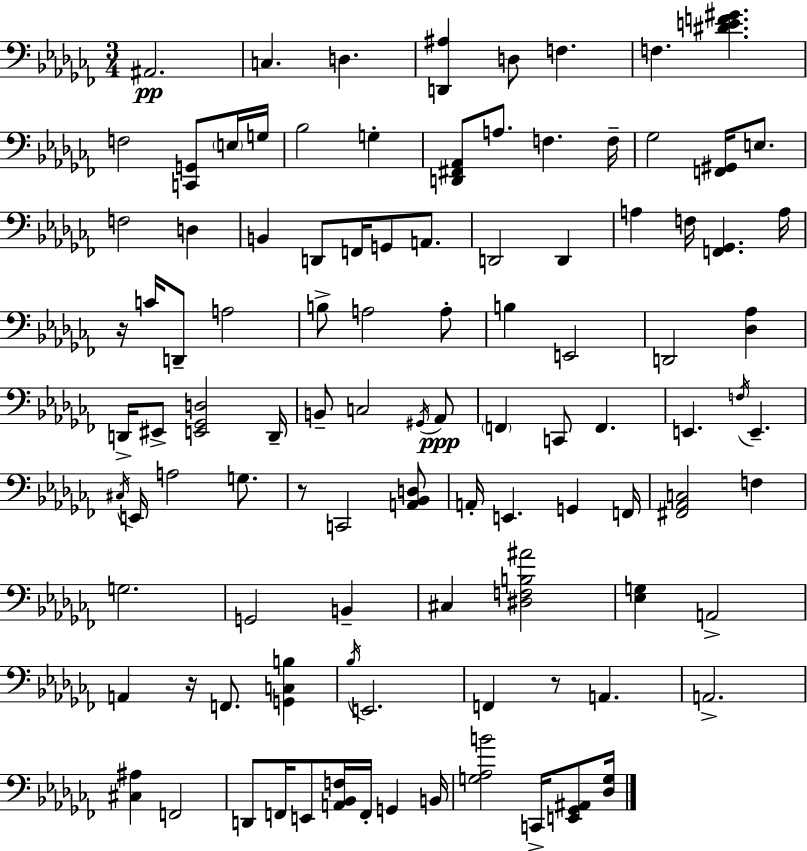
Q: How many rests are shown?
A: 4